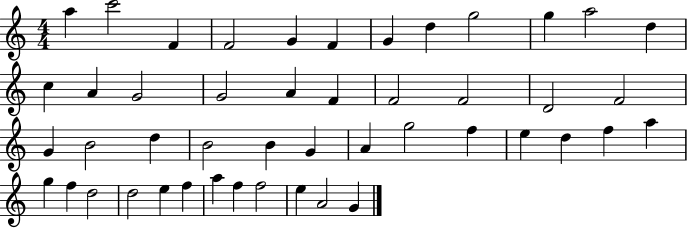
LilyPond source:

{
  \clef treble
  \numericTimeSignature
  \time 4/4
  \key c \major
  a''4 c'''2 f'4 | f'2 g'4 f'4 | g'4 d''4 g''2 | g''4 a''2 d''4 | \break c''4 a'4 g'2 | g'2 a'4 f'4 | f'2 f'2 | d'2 f'2 | \break g'4 b'2 d''4 | b'2 b'4 g'4 | a'4 g''2 f''4 | e''4 d''4 f''4 a''4 | \break g''4 f''4 d''2 | d''2 e''4 f''4 | a''4 f''4 f''2 | e''4 a'2 g'4 | \break \bar "|."
}